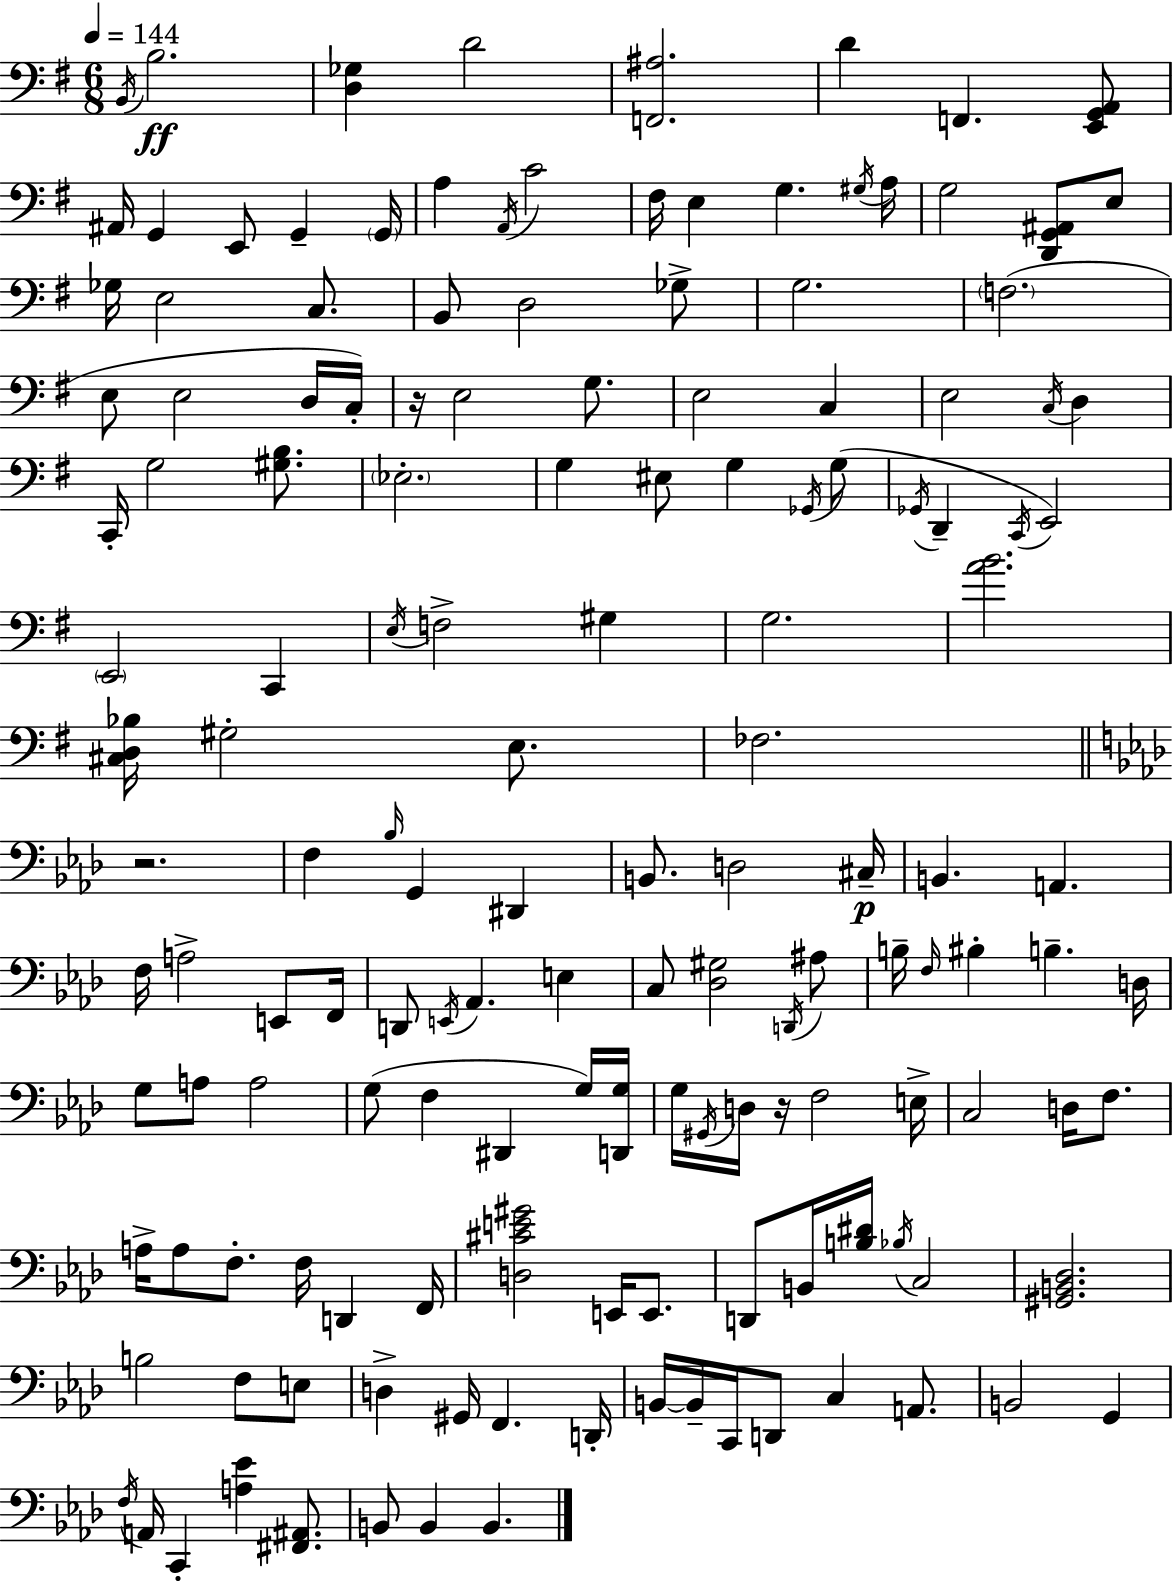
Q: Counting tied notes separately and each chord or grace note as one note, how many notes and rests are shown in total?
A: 150